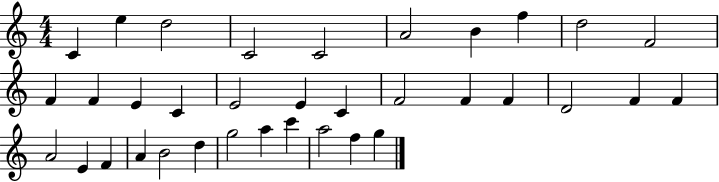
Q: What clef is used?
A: treble